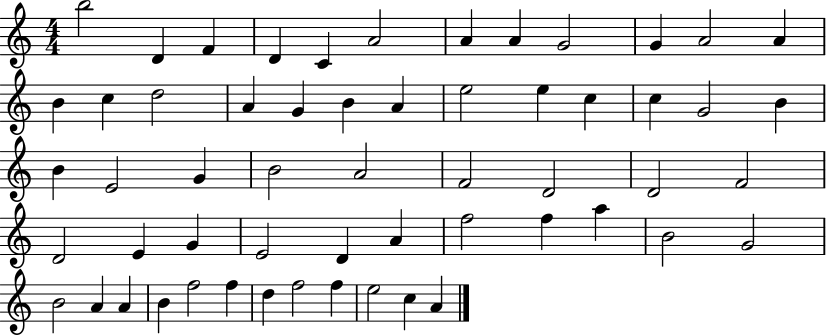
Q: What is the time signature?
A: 4/4